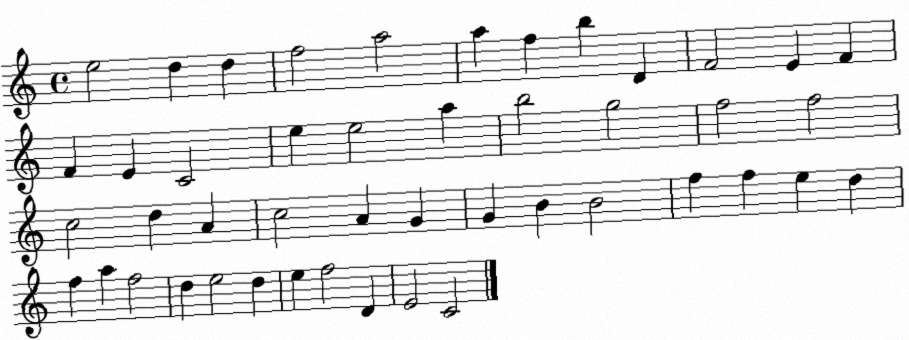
X:1
T:
M:C
L:1/8
K:C
e4 d2 d2 | f4 a4 | a2 f2 b2 D2 | F4 E2 F2 |
F2 E2 C4 | e2 e4 a2 | b4 g4 | f4 f4 |
c4 d2 A2 | c4 A2 G2 | G2 B2 B4 | f2 f2 e2 d2 |
f2 a2 f4 | d2 e4 d2 | e2 f4 D2 | E4 C4 |]